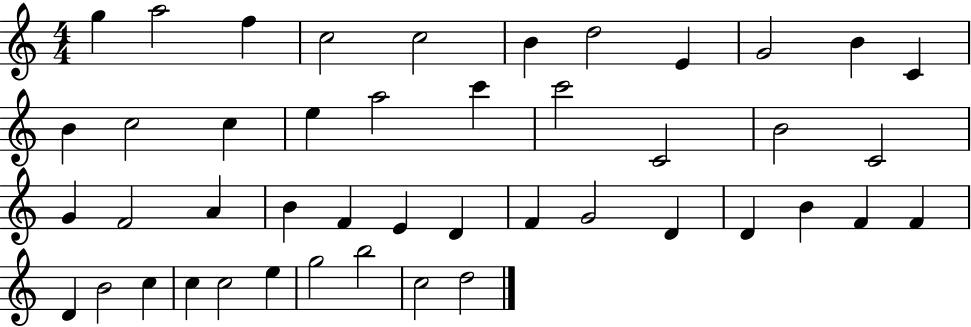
{
  \clef treble
  \numericTimeSignature
  \time 4/4
  \key c \major
  g''4 a''2 f''4 | c''2 c''2 | b'4 d''2 e'4 | g'2 b'4 c'4 | \break b'4 c''2 c''4 | e''4 a''2 c'''4 | c'''2 c'2 | b'2 c'2 | \break g'4 f'2 a'4 | b'4 f'4 e'4 d'4 | f'4 g'2 d'4 | d'4 b'4 f'4 f'4 | \break d'4 b'2 c''4 | c''4 c''2 e''4 | g''2 b''2 | c''2 d''2 | \break \bar "|."
}